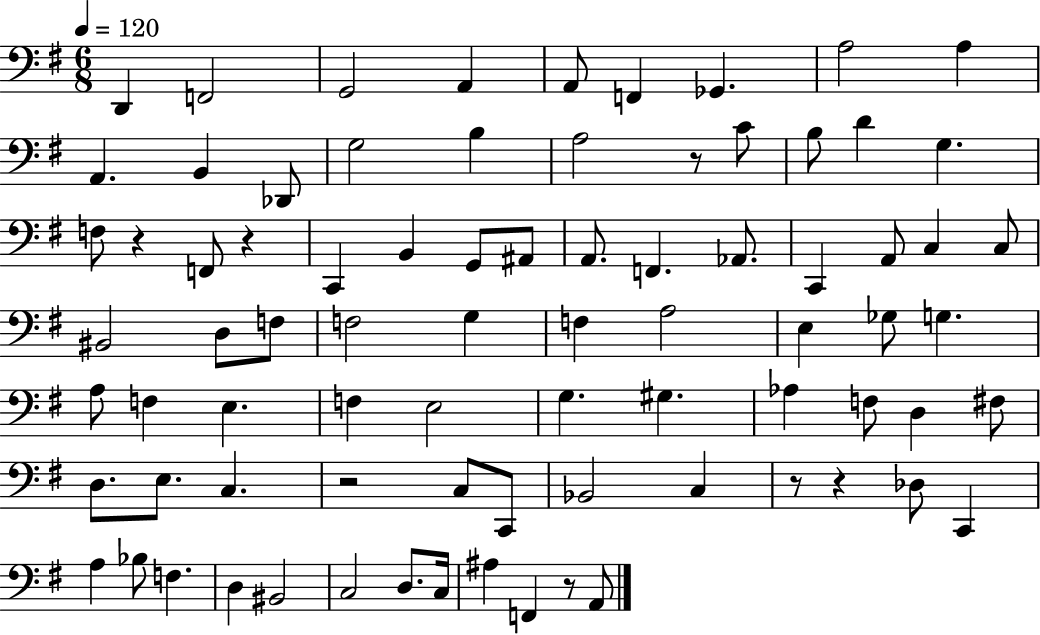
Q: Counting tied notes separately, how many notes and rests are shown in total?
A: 80